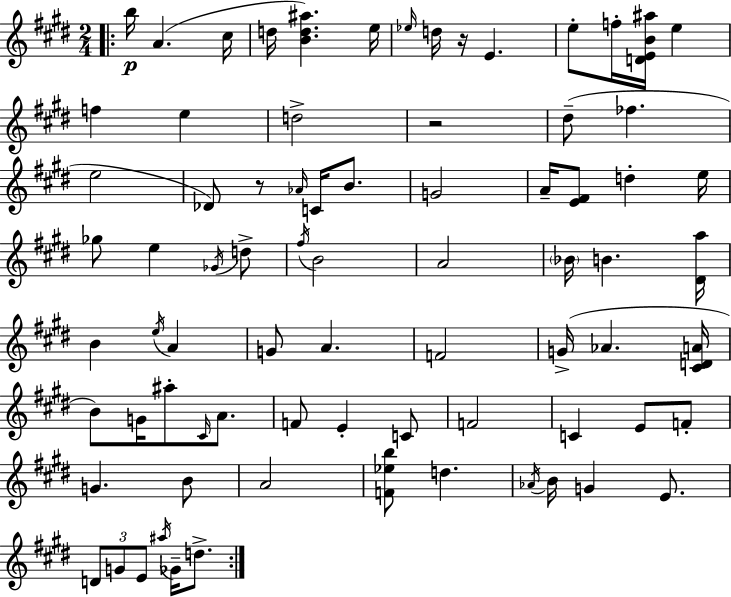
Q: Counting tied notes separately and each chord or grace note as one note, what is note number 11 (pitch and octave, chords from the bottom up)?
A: F5